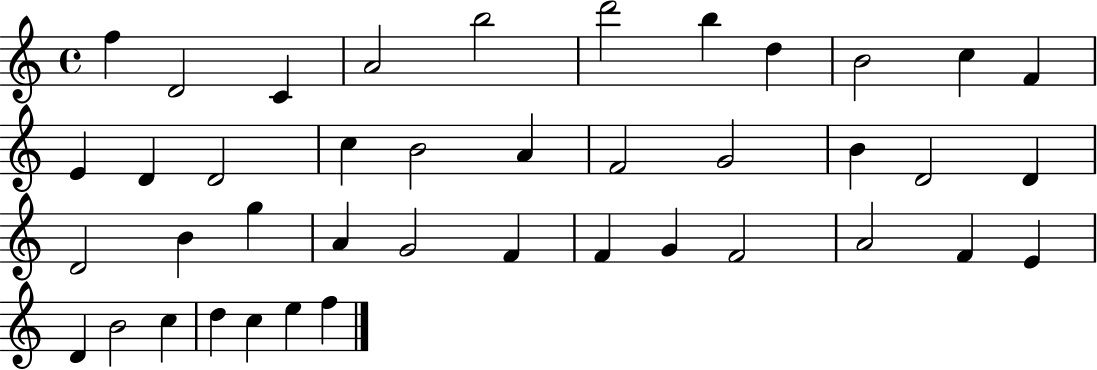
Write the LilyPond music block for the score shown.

{
  \clef treble
  \time 4/4
  \defaultTimeSignature
  \key c \major
  f''4 d'2 c'4 | a'2 b''2 | d'''2 b''4 d''4 | b'2 c''4 f'4 | \break e'4 d'4 d'2 | c''4 b'2 a'4 | f'2 g'2 | b'4 d'2 d'4 | \break d'2 b'4 g''4 | a'4 g'2 f'4 | f'4 g'4 f'2 | a'2 f'4 e'4 | \break d'4 b'2 c''4 | d''4 c''4 e''4 f''4 | \bar "|."
}